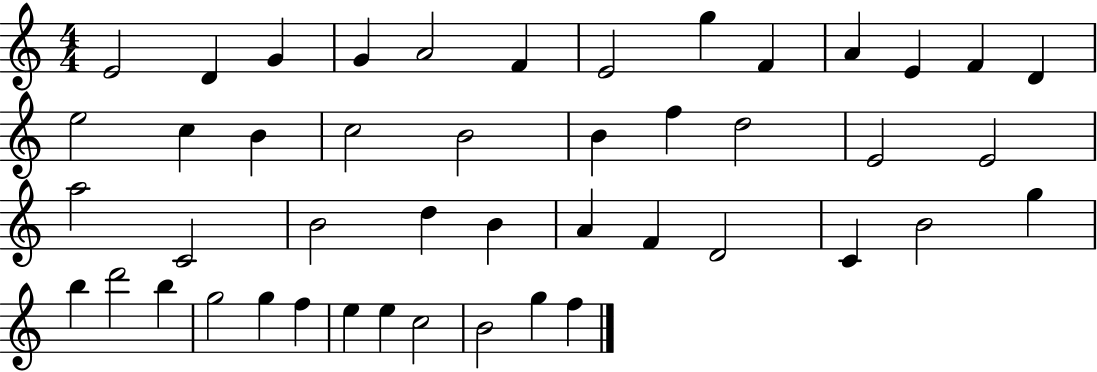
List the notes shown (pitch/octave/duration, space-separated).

E4/h D4/q G4/q G4/q A4/h F4/q E4/h G5/q F4/q A4/q E4/q F4/q D4/q E5/h C5/q B4/q C5/h B4/h B4/q F5/q D5/h E4/h E4/h A5/h C4/h B4/h D5/q B4/q A4/q F4/q D4/h C4/q B4/h G5/q B5/q D6/h B5/q G5/h G5/q F5/q E5/q E5/q C5/h B4/h G5/q F5/q